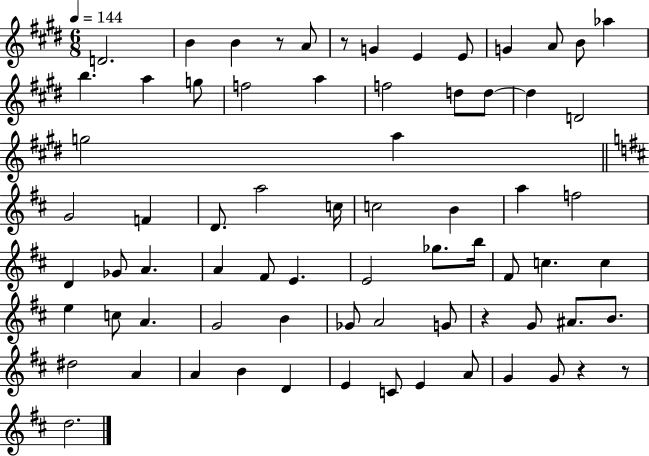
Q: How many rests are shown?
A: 5